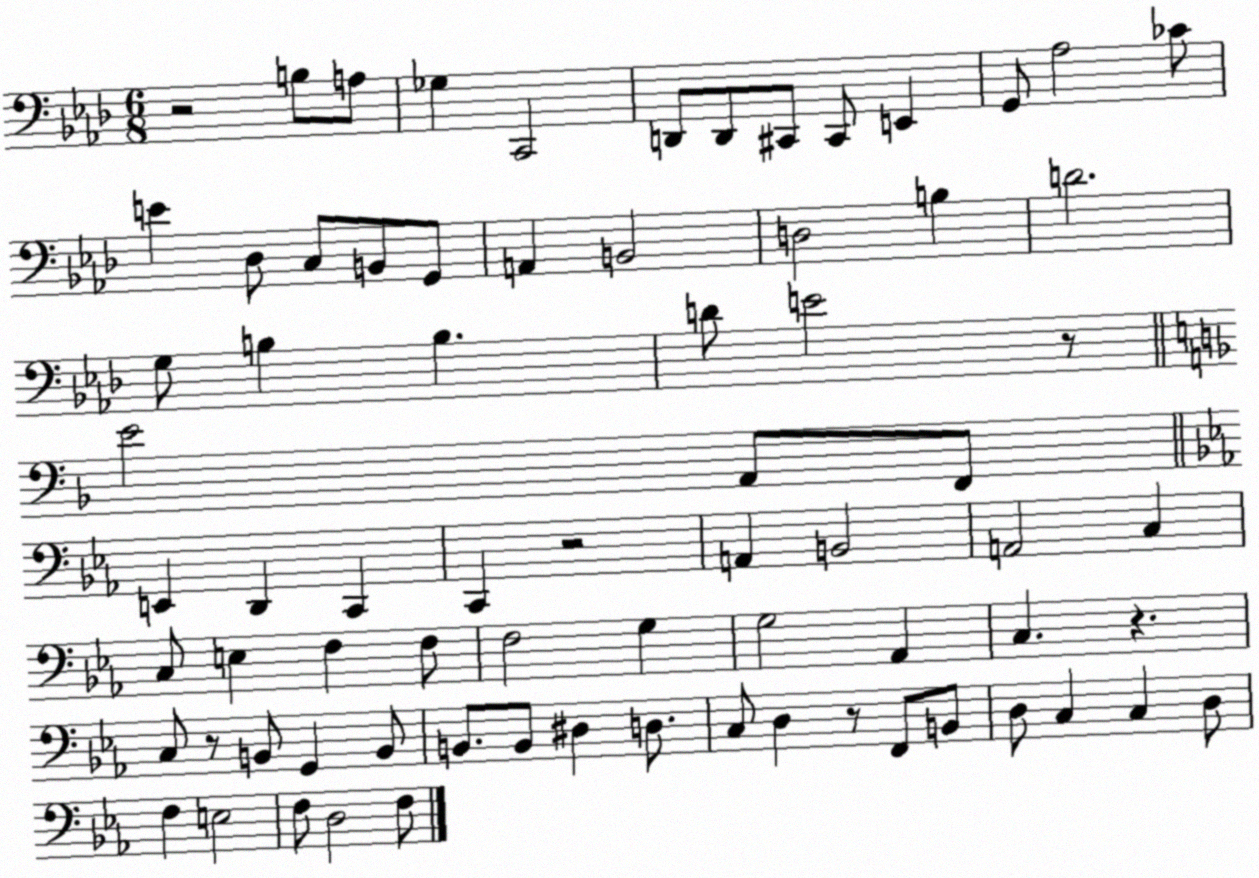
X:1
T:
M:6/8
L:1/8
K:Ab clef=bass
z4 =B, =A, | _G,2 C,,4 | =D,, =D,, ^C,, ^C,, =E,,2 | G,, A,4 _C |
=E2 D, C, =B,, G,, | =A,,2 =B,,4 | =D,4 =B,2 | =D6 |
G, =B,2 =B,3 | =D =E4 z ||
K:F clef=bass
E4 A,, F,, ||
K:Cm clef=bass
=E,,2 D,,2 C,,2 | C,,2 z4 | =A,,2 =B,,4 | =A,,4 C,2 |
C, =E,2 F,2 F, | F,4 G,2 | G,4 A,,2 | C,3 z3 |
C, z =B,, G,,2 =B,, | =B,,3/2 =B,, ^D,2 =D,3/2 | C, D,2 z F,, =B,, | D, C,2 C,2 D, |
F,2 =E,4 | F, D,4 F, |]